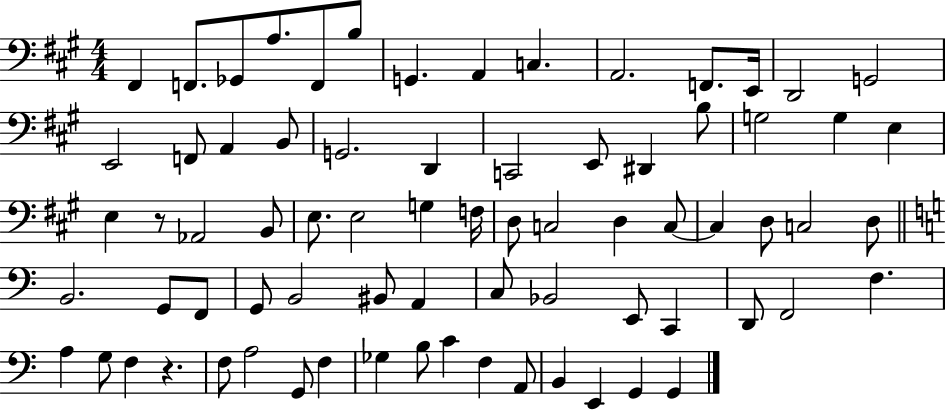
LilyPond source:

{
  \clef bass
  \numericTimeSignature
  \time 4/4
  \key a \major
  fis,4 f,8. ges,8 a8. f,8 b8 | g,4. a,4 c4. | a,2. f,8. e,16 | d,2 g,2 | \break e,2 f,8 a,4 b,8 | g,2. d,4 | c,2 e,8 dis,4 b8 | g2 g4 e4 | \break e4 r8 aes,2 b,8 | e8. e2 g4 f16 | d8 c2 d4 c8~ | c4 d8 c2 d8 | \break \bar "||" \break \key a \minor b,2. g,8 f,8 | g,8 b,2 bis,8 a,4 | c8 bes,2 e,8 c,4 | d,8 f,2 f4. | \break a4 g8 f4 r4. | f8 a2 g,8 f4 | ges4 b8 c'4 f4 a,8 | b,4 e,4 g,4 g,4 | \break \bar "|."
}